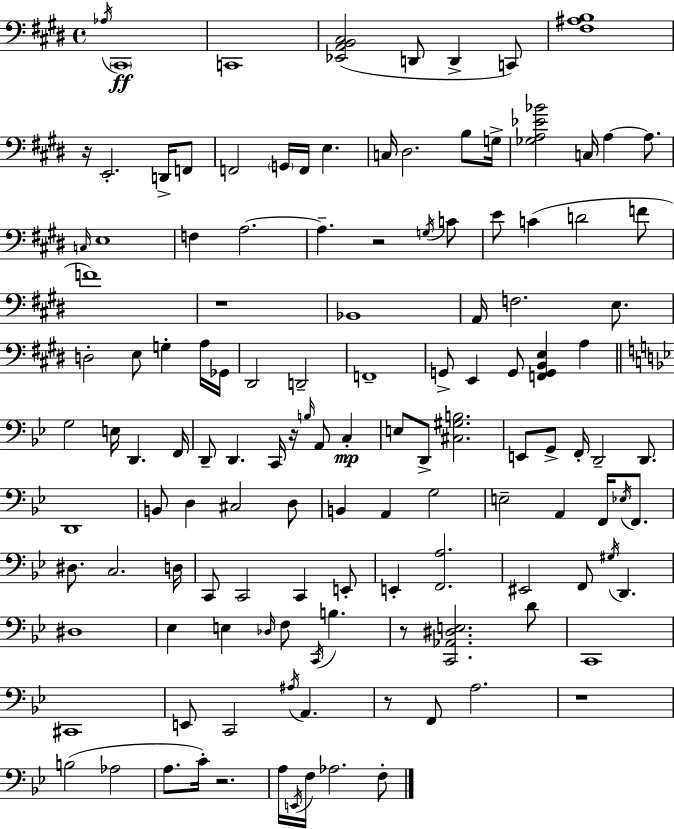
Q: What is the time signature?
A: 4/4